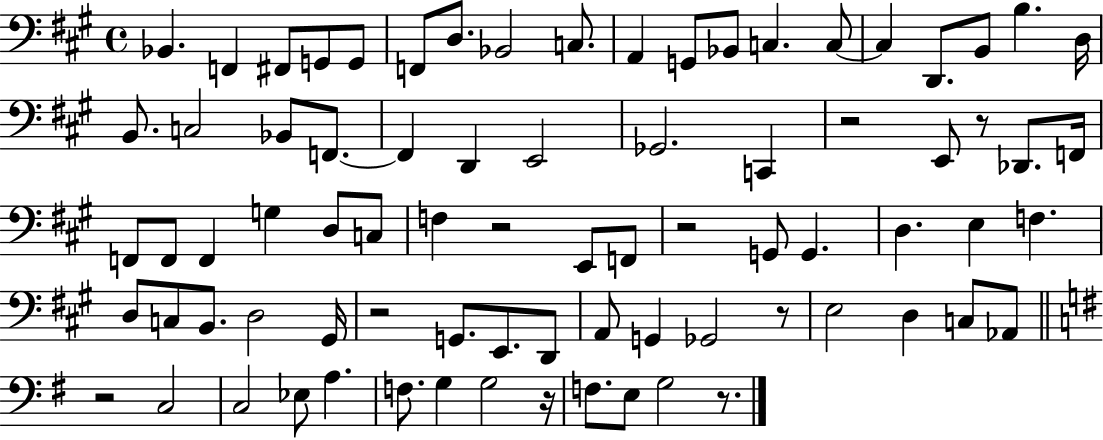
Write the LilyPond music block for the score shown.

{
  \clef bass
  \time 4/4
  \defaultTimeSignature
  \key a \major
  bes,4. f,4 fis,8 g,8 g,8 | f,8 d8. bes,2 c8. | a,4 g,8 bes,8 c4. c8~ | c4 d,8. b,8 b4. d16 | \break b,8. c2 bes,8 f,8.~ | f,4 d,4 e,2 | ges,2. c,4 | r2 e,8 r8 des,8. f,16 | \break f,8 f,8 f,4 g4 d8 c8 | f4 r2 e,8 f,8 | r2 g,8 g,4. | d4. e4 f4. | \break d8 c8 b,8. d2 gis,16 | r2 g,8. e,8. d,8 | a,8 g,4 ges,2 r8 | e2 d4 c8 aes,8 | \break \bar "||" \break \key g \major r2 c2 | c2 ees8 a4. | f8. g4 g2 r16 | f8. e8 g2 r8. | \break \bar "|."
}